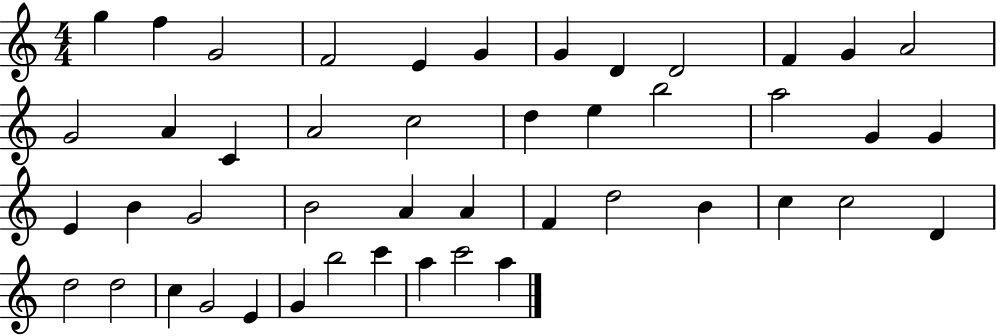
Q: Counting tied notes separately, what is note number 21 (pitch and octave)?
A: A5